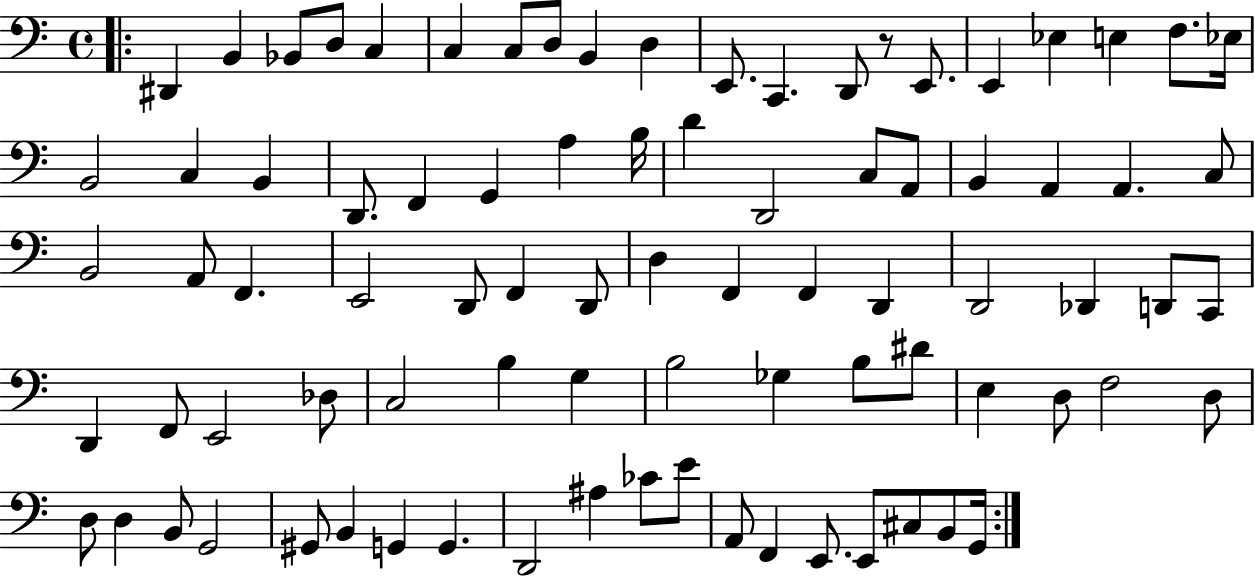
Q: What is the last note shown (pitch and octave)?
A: G2